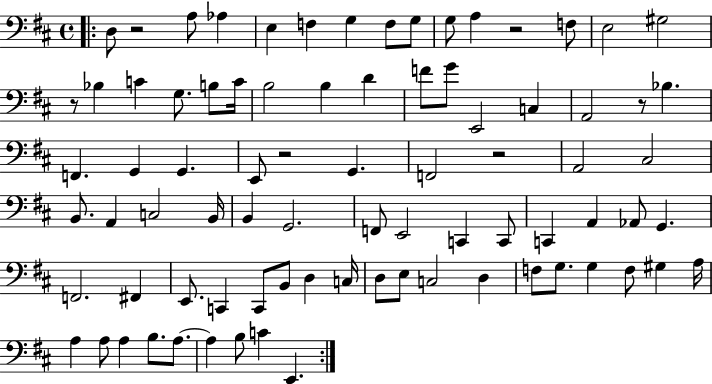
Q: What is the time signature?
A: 4/4